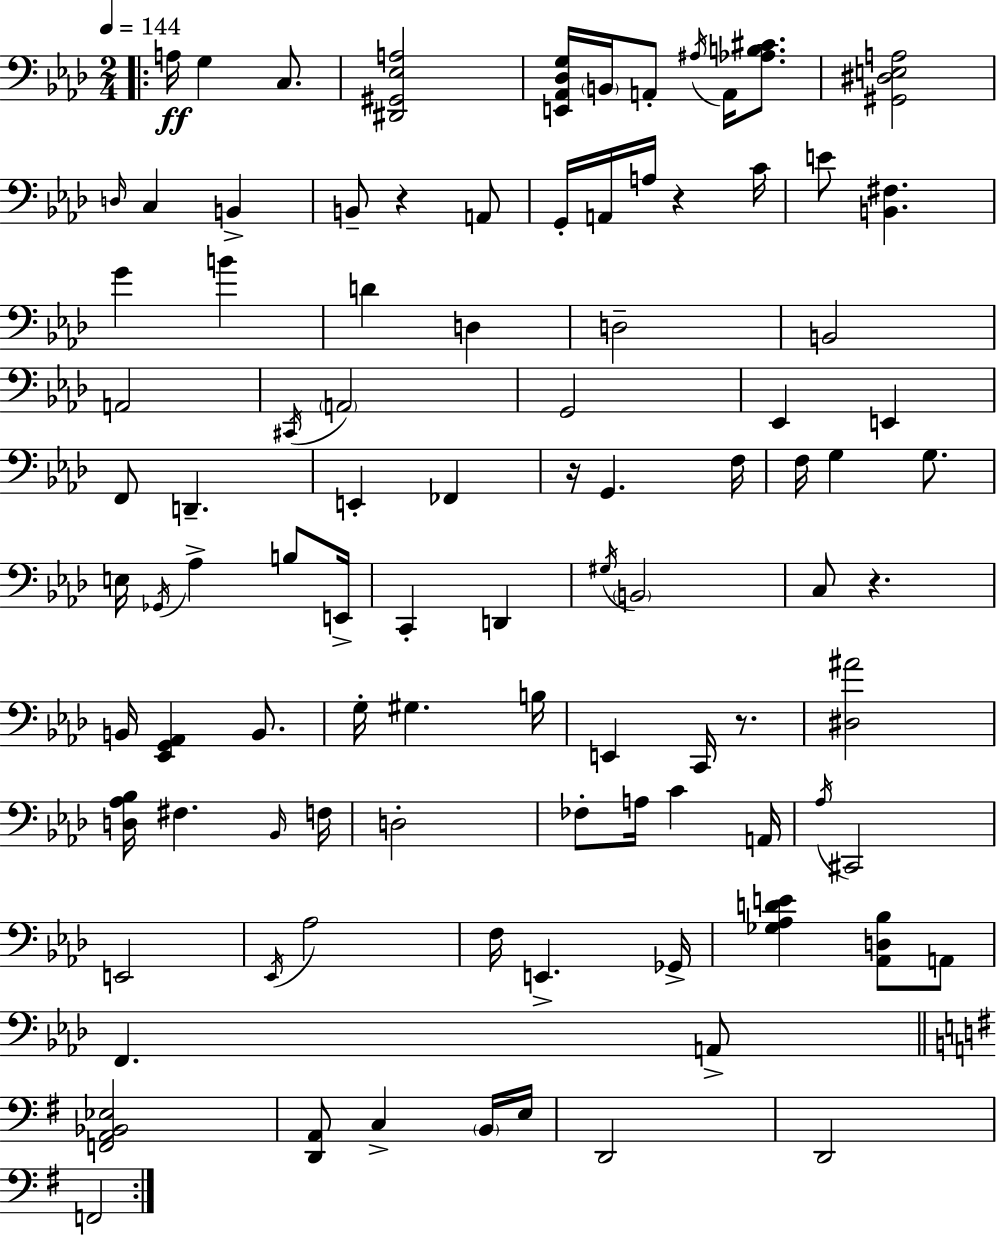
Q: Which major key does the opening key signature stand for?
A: Ab major